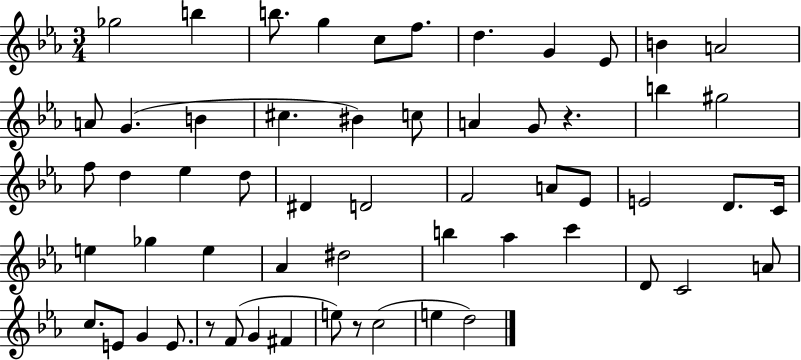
{
  \clef treble
  \numericTimeSignature
  \time 3/4
  \key ees \major
  ges''2 b''4 | b''8. g''4 c''8 f''8. | d''4. g'4 ees'8 | b'4 a'2 | \break a'8 g'4.( b'4 | cis''4. bis'4) c''8 | a'4 g'8 r4. | b''4 gis''2 | \break f''8 d''4 ees''4 d''8 | dis'4 d'2 | f'2 a'8 ees'8 | e'2 d'8. c'16 | \break e''4 ges''4 e''4 | aes'4 dis''2 | b''4 aes''4 c'''4 | d'8 c'2 a'8 | \break c''8. e'8 g'4 e'8. | r8 f'8( g'4 fis'4 | e''8) r8 c''2( | e''4 d''2) | \break \bar "|."
}